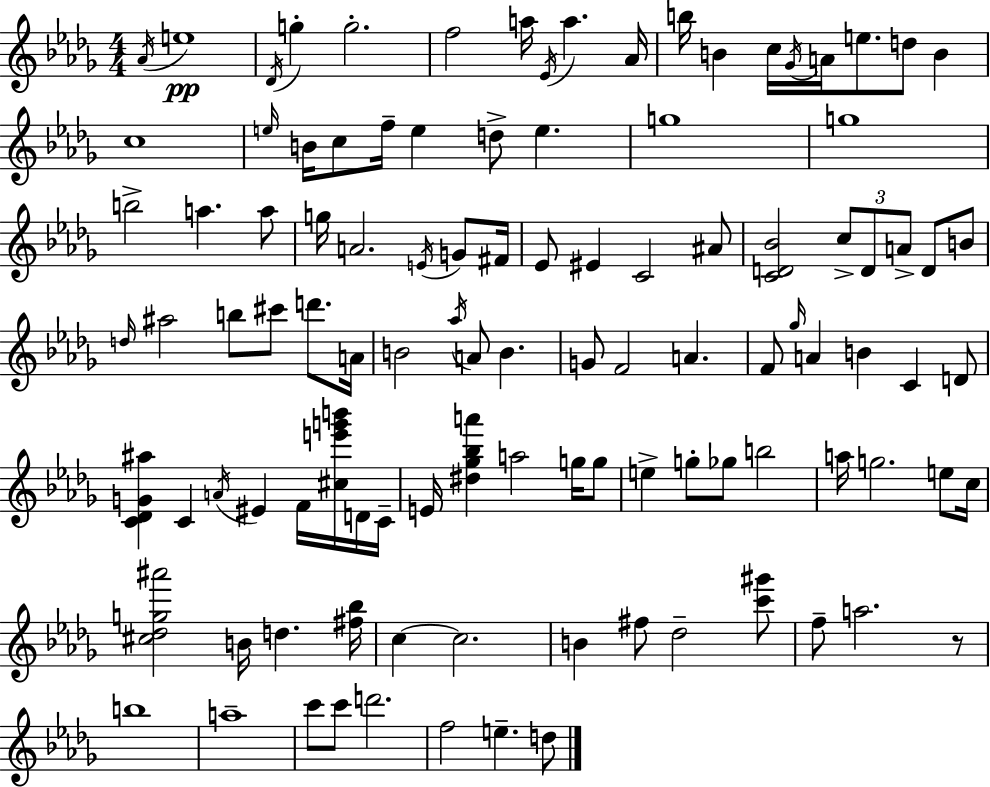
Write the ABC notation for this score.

X:1
T:
M:4/4
L:1/8
K:Bbm
{/A/2} !pp!=e8 | {/D/2} .=g2 .=g6 | f4 =a/2 {/E/2} =a3 _A/2 | =b/2 =B2 c/2 {/G/2} =A/2 =e3/2 =d =B2 |
c8 | {=e/2} =B/2 c !tenuto!f/2 =e2 !accent!=d =e3 | =g8 | =g8 |
!accent!=b4 =a3 =a | =g/2 =A6 {/=E/2} =G ^F/2 | E ^E2 C4 ^A | [C=DB]4 (3!accent!c =D !accent!=A =D =B |
{=d/2} ^a4 =b ^c' =d'3/2 =A/2 | =B4 {/a/2} =A =B3 | =G F4 =A3 | F {g/2} =A2 =B2 C2 =D |
[CD=G^a]2 C2 {/=A/2} ^E2 F/2 [^c=e'=g'=b']/2 =D/2 !tenuto!=C/2 | =E/2 [^dgb=a']2 =a4 =g/2 =g | !accent!=e2 .=g _g =b4 | =a/2 =g6 =e c/2 |
[^cd=g^a']4 =B/2 =d3 [^f_b]/2 | c2- c6 | =B2 ^f !tenuto!d4 [c'^g'] | !tenuto!f =a6 z |
=b8 | !tenuto!=a8 | c' c' =d'6 | f4 !tenuto!=e3 =d |]